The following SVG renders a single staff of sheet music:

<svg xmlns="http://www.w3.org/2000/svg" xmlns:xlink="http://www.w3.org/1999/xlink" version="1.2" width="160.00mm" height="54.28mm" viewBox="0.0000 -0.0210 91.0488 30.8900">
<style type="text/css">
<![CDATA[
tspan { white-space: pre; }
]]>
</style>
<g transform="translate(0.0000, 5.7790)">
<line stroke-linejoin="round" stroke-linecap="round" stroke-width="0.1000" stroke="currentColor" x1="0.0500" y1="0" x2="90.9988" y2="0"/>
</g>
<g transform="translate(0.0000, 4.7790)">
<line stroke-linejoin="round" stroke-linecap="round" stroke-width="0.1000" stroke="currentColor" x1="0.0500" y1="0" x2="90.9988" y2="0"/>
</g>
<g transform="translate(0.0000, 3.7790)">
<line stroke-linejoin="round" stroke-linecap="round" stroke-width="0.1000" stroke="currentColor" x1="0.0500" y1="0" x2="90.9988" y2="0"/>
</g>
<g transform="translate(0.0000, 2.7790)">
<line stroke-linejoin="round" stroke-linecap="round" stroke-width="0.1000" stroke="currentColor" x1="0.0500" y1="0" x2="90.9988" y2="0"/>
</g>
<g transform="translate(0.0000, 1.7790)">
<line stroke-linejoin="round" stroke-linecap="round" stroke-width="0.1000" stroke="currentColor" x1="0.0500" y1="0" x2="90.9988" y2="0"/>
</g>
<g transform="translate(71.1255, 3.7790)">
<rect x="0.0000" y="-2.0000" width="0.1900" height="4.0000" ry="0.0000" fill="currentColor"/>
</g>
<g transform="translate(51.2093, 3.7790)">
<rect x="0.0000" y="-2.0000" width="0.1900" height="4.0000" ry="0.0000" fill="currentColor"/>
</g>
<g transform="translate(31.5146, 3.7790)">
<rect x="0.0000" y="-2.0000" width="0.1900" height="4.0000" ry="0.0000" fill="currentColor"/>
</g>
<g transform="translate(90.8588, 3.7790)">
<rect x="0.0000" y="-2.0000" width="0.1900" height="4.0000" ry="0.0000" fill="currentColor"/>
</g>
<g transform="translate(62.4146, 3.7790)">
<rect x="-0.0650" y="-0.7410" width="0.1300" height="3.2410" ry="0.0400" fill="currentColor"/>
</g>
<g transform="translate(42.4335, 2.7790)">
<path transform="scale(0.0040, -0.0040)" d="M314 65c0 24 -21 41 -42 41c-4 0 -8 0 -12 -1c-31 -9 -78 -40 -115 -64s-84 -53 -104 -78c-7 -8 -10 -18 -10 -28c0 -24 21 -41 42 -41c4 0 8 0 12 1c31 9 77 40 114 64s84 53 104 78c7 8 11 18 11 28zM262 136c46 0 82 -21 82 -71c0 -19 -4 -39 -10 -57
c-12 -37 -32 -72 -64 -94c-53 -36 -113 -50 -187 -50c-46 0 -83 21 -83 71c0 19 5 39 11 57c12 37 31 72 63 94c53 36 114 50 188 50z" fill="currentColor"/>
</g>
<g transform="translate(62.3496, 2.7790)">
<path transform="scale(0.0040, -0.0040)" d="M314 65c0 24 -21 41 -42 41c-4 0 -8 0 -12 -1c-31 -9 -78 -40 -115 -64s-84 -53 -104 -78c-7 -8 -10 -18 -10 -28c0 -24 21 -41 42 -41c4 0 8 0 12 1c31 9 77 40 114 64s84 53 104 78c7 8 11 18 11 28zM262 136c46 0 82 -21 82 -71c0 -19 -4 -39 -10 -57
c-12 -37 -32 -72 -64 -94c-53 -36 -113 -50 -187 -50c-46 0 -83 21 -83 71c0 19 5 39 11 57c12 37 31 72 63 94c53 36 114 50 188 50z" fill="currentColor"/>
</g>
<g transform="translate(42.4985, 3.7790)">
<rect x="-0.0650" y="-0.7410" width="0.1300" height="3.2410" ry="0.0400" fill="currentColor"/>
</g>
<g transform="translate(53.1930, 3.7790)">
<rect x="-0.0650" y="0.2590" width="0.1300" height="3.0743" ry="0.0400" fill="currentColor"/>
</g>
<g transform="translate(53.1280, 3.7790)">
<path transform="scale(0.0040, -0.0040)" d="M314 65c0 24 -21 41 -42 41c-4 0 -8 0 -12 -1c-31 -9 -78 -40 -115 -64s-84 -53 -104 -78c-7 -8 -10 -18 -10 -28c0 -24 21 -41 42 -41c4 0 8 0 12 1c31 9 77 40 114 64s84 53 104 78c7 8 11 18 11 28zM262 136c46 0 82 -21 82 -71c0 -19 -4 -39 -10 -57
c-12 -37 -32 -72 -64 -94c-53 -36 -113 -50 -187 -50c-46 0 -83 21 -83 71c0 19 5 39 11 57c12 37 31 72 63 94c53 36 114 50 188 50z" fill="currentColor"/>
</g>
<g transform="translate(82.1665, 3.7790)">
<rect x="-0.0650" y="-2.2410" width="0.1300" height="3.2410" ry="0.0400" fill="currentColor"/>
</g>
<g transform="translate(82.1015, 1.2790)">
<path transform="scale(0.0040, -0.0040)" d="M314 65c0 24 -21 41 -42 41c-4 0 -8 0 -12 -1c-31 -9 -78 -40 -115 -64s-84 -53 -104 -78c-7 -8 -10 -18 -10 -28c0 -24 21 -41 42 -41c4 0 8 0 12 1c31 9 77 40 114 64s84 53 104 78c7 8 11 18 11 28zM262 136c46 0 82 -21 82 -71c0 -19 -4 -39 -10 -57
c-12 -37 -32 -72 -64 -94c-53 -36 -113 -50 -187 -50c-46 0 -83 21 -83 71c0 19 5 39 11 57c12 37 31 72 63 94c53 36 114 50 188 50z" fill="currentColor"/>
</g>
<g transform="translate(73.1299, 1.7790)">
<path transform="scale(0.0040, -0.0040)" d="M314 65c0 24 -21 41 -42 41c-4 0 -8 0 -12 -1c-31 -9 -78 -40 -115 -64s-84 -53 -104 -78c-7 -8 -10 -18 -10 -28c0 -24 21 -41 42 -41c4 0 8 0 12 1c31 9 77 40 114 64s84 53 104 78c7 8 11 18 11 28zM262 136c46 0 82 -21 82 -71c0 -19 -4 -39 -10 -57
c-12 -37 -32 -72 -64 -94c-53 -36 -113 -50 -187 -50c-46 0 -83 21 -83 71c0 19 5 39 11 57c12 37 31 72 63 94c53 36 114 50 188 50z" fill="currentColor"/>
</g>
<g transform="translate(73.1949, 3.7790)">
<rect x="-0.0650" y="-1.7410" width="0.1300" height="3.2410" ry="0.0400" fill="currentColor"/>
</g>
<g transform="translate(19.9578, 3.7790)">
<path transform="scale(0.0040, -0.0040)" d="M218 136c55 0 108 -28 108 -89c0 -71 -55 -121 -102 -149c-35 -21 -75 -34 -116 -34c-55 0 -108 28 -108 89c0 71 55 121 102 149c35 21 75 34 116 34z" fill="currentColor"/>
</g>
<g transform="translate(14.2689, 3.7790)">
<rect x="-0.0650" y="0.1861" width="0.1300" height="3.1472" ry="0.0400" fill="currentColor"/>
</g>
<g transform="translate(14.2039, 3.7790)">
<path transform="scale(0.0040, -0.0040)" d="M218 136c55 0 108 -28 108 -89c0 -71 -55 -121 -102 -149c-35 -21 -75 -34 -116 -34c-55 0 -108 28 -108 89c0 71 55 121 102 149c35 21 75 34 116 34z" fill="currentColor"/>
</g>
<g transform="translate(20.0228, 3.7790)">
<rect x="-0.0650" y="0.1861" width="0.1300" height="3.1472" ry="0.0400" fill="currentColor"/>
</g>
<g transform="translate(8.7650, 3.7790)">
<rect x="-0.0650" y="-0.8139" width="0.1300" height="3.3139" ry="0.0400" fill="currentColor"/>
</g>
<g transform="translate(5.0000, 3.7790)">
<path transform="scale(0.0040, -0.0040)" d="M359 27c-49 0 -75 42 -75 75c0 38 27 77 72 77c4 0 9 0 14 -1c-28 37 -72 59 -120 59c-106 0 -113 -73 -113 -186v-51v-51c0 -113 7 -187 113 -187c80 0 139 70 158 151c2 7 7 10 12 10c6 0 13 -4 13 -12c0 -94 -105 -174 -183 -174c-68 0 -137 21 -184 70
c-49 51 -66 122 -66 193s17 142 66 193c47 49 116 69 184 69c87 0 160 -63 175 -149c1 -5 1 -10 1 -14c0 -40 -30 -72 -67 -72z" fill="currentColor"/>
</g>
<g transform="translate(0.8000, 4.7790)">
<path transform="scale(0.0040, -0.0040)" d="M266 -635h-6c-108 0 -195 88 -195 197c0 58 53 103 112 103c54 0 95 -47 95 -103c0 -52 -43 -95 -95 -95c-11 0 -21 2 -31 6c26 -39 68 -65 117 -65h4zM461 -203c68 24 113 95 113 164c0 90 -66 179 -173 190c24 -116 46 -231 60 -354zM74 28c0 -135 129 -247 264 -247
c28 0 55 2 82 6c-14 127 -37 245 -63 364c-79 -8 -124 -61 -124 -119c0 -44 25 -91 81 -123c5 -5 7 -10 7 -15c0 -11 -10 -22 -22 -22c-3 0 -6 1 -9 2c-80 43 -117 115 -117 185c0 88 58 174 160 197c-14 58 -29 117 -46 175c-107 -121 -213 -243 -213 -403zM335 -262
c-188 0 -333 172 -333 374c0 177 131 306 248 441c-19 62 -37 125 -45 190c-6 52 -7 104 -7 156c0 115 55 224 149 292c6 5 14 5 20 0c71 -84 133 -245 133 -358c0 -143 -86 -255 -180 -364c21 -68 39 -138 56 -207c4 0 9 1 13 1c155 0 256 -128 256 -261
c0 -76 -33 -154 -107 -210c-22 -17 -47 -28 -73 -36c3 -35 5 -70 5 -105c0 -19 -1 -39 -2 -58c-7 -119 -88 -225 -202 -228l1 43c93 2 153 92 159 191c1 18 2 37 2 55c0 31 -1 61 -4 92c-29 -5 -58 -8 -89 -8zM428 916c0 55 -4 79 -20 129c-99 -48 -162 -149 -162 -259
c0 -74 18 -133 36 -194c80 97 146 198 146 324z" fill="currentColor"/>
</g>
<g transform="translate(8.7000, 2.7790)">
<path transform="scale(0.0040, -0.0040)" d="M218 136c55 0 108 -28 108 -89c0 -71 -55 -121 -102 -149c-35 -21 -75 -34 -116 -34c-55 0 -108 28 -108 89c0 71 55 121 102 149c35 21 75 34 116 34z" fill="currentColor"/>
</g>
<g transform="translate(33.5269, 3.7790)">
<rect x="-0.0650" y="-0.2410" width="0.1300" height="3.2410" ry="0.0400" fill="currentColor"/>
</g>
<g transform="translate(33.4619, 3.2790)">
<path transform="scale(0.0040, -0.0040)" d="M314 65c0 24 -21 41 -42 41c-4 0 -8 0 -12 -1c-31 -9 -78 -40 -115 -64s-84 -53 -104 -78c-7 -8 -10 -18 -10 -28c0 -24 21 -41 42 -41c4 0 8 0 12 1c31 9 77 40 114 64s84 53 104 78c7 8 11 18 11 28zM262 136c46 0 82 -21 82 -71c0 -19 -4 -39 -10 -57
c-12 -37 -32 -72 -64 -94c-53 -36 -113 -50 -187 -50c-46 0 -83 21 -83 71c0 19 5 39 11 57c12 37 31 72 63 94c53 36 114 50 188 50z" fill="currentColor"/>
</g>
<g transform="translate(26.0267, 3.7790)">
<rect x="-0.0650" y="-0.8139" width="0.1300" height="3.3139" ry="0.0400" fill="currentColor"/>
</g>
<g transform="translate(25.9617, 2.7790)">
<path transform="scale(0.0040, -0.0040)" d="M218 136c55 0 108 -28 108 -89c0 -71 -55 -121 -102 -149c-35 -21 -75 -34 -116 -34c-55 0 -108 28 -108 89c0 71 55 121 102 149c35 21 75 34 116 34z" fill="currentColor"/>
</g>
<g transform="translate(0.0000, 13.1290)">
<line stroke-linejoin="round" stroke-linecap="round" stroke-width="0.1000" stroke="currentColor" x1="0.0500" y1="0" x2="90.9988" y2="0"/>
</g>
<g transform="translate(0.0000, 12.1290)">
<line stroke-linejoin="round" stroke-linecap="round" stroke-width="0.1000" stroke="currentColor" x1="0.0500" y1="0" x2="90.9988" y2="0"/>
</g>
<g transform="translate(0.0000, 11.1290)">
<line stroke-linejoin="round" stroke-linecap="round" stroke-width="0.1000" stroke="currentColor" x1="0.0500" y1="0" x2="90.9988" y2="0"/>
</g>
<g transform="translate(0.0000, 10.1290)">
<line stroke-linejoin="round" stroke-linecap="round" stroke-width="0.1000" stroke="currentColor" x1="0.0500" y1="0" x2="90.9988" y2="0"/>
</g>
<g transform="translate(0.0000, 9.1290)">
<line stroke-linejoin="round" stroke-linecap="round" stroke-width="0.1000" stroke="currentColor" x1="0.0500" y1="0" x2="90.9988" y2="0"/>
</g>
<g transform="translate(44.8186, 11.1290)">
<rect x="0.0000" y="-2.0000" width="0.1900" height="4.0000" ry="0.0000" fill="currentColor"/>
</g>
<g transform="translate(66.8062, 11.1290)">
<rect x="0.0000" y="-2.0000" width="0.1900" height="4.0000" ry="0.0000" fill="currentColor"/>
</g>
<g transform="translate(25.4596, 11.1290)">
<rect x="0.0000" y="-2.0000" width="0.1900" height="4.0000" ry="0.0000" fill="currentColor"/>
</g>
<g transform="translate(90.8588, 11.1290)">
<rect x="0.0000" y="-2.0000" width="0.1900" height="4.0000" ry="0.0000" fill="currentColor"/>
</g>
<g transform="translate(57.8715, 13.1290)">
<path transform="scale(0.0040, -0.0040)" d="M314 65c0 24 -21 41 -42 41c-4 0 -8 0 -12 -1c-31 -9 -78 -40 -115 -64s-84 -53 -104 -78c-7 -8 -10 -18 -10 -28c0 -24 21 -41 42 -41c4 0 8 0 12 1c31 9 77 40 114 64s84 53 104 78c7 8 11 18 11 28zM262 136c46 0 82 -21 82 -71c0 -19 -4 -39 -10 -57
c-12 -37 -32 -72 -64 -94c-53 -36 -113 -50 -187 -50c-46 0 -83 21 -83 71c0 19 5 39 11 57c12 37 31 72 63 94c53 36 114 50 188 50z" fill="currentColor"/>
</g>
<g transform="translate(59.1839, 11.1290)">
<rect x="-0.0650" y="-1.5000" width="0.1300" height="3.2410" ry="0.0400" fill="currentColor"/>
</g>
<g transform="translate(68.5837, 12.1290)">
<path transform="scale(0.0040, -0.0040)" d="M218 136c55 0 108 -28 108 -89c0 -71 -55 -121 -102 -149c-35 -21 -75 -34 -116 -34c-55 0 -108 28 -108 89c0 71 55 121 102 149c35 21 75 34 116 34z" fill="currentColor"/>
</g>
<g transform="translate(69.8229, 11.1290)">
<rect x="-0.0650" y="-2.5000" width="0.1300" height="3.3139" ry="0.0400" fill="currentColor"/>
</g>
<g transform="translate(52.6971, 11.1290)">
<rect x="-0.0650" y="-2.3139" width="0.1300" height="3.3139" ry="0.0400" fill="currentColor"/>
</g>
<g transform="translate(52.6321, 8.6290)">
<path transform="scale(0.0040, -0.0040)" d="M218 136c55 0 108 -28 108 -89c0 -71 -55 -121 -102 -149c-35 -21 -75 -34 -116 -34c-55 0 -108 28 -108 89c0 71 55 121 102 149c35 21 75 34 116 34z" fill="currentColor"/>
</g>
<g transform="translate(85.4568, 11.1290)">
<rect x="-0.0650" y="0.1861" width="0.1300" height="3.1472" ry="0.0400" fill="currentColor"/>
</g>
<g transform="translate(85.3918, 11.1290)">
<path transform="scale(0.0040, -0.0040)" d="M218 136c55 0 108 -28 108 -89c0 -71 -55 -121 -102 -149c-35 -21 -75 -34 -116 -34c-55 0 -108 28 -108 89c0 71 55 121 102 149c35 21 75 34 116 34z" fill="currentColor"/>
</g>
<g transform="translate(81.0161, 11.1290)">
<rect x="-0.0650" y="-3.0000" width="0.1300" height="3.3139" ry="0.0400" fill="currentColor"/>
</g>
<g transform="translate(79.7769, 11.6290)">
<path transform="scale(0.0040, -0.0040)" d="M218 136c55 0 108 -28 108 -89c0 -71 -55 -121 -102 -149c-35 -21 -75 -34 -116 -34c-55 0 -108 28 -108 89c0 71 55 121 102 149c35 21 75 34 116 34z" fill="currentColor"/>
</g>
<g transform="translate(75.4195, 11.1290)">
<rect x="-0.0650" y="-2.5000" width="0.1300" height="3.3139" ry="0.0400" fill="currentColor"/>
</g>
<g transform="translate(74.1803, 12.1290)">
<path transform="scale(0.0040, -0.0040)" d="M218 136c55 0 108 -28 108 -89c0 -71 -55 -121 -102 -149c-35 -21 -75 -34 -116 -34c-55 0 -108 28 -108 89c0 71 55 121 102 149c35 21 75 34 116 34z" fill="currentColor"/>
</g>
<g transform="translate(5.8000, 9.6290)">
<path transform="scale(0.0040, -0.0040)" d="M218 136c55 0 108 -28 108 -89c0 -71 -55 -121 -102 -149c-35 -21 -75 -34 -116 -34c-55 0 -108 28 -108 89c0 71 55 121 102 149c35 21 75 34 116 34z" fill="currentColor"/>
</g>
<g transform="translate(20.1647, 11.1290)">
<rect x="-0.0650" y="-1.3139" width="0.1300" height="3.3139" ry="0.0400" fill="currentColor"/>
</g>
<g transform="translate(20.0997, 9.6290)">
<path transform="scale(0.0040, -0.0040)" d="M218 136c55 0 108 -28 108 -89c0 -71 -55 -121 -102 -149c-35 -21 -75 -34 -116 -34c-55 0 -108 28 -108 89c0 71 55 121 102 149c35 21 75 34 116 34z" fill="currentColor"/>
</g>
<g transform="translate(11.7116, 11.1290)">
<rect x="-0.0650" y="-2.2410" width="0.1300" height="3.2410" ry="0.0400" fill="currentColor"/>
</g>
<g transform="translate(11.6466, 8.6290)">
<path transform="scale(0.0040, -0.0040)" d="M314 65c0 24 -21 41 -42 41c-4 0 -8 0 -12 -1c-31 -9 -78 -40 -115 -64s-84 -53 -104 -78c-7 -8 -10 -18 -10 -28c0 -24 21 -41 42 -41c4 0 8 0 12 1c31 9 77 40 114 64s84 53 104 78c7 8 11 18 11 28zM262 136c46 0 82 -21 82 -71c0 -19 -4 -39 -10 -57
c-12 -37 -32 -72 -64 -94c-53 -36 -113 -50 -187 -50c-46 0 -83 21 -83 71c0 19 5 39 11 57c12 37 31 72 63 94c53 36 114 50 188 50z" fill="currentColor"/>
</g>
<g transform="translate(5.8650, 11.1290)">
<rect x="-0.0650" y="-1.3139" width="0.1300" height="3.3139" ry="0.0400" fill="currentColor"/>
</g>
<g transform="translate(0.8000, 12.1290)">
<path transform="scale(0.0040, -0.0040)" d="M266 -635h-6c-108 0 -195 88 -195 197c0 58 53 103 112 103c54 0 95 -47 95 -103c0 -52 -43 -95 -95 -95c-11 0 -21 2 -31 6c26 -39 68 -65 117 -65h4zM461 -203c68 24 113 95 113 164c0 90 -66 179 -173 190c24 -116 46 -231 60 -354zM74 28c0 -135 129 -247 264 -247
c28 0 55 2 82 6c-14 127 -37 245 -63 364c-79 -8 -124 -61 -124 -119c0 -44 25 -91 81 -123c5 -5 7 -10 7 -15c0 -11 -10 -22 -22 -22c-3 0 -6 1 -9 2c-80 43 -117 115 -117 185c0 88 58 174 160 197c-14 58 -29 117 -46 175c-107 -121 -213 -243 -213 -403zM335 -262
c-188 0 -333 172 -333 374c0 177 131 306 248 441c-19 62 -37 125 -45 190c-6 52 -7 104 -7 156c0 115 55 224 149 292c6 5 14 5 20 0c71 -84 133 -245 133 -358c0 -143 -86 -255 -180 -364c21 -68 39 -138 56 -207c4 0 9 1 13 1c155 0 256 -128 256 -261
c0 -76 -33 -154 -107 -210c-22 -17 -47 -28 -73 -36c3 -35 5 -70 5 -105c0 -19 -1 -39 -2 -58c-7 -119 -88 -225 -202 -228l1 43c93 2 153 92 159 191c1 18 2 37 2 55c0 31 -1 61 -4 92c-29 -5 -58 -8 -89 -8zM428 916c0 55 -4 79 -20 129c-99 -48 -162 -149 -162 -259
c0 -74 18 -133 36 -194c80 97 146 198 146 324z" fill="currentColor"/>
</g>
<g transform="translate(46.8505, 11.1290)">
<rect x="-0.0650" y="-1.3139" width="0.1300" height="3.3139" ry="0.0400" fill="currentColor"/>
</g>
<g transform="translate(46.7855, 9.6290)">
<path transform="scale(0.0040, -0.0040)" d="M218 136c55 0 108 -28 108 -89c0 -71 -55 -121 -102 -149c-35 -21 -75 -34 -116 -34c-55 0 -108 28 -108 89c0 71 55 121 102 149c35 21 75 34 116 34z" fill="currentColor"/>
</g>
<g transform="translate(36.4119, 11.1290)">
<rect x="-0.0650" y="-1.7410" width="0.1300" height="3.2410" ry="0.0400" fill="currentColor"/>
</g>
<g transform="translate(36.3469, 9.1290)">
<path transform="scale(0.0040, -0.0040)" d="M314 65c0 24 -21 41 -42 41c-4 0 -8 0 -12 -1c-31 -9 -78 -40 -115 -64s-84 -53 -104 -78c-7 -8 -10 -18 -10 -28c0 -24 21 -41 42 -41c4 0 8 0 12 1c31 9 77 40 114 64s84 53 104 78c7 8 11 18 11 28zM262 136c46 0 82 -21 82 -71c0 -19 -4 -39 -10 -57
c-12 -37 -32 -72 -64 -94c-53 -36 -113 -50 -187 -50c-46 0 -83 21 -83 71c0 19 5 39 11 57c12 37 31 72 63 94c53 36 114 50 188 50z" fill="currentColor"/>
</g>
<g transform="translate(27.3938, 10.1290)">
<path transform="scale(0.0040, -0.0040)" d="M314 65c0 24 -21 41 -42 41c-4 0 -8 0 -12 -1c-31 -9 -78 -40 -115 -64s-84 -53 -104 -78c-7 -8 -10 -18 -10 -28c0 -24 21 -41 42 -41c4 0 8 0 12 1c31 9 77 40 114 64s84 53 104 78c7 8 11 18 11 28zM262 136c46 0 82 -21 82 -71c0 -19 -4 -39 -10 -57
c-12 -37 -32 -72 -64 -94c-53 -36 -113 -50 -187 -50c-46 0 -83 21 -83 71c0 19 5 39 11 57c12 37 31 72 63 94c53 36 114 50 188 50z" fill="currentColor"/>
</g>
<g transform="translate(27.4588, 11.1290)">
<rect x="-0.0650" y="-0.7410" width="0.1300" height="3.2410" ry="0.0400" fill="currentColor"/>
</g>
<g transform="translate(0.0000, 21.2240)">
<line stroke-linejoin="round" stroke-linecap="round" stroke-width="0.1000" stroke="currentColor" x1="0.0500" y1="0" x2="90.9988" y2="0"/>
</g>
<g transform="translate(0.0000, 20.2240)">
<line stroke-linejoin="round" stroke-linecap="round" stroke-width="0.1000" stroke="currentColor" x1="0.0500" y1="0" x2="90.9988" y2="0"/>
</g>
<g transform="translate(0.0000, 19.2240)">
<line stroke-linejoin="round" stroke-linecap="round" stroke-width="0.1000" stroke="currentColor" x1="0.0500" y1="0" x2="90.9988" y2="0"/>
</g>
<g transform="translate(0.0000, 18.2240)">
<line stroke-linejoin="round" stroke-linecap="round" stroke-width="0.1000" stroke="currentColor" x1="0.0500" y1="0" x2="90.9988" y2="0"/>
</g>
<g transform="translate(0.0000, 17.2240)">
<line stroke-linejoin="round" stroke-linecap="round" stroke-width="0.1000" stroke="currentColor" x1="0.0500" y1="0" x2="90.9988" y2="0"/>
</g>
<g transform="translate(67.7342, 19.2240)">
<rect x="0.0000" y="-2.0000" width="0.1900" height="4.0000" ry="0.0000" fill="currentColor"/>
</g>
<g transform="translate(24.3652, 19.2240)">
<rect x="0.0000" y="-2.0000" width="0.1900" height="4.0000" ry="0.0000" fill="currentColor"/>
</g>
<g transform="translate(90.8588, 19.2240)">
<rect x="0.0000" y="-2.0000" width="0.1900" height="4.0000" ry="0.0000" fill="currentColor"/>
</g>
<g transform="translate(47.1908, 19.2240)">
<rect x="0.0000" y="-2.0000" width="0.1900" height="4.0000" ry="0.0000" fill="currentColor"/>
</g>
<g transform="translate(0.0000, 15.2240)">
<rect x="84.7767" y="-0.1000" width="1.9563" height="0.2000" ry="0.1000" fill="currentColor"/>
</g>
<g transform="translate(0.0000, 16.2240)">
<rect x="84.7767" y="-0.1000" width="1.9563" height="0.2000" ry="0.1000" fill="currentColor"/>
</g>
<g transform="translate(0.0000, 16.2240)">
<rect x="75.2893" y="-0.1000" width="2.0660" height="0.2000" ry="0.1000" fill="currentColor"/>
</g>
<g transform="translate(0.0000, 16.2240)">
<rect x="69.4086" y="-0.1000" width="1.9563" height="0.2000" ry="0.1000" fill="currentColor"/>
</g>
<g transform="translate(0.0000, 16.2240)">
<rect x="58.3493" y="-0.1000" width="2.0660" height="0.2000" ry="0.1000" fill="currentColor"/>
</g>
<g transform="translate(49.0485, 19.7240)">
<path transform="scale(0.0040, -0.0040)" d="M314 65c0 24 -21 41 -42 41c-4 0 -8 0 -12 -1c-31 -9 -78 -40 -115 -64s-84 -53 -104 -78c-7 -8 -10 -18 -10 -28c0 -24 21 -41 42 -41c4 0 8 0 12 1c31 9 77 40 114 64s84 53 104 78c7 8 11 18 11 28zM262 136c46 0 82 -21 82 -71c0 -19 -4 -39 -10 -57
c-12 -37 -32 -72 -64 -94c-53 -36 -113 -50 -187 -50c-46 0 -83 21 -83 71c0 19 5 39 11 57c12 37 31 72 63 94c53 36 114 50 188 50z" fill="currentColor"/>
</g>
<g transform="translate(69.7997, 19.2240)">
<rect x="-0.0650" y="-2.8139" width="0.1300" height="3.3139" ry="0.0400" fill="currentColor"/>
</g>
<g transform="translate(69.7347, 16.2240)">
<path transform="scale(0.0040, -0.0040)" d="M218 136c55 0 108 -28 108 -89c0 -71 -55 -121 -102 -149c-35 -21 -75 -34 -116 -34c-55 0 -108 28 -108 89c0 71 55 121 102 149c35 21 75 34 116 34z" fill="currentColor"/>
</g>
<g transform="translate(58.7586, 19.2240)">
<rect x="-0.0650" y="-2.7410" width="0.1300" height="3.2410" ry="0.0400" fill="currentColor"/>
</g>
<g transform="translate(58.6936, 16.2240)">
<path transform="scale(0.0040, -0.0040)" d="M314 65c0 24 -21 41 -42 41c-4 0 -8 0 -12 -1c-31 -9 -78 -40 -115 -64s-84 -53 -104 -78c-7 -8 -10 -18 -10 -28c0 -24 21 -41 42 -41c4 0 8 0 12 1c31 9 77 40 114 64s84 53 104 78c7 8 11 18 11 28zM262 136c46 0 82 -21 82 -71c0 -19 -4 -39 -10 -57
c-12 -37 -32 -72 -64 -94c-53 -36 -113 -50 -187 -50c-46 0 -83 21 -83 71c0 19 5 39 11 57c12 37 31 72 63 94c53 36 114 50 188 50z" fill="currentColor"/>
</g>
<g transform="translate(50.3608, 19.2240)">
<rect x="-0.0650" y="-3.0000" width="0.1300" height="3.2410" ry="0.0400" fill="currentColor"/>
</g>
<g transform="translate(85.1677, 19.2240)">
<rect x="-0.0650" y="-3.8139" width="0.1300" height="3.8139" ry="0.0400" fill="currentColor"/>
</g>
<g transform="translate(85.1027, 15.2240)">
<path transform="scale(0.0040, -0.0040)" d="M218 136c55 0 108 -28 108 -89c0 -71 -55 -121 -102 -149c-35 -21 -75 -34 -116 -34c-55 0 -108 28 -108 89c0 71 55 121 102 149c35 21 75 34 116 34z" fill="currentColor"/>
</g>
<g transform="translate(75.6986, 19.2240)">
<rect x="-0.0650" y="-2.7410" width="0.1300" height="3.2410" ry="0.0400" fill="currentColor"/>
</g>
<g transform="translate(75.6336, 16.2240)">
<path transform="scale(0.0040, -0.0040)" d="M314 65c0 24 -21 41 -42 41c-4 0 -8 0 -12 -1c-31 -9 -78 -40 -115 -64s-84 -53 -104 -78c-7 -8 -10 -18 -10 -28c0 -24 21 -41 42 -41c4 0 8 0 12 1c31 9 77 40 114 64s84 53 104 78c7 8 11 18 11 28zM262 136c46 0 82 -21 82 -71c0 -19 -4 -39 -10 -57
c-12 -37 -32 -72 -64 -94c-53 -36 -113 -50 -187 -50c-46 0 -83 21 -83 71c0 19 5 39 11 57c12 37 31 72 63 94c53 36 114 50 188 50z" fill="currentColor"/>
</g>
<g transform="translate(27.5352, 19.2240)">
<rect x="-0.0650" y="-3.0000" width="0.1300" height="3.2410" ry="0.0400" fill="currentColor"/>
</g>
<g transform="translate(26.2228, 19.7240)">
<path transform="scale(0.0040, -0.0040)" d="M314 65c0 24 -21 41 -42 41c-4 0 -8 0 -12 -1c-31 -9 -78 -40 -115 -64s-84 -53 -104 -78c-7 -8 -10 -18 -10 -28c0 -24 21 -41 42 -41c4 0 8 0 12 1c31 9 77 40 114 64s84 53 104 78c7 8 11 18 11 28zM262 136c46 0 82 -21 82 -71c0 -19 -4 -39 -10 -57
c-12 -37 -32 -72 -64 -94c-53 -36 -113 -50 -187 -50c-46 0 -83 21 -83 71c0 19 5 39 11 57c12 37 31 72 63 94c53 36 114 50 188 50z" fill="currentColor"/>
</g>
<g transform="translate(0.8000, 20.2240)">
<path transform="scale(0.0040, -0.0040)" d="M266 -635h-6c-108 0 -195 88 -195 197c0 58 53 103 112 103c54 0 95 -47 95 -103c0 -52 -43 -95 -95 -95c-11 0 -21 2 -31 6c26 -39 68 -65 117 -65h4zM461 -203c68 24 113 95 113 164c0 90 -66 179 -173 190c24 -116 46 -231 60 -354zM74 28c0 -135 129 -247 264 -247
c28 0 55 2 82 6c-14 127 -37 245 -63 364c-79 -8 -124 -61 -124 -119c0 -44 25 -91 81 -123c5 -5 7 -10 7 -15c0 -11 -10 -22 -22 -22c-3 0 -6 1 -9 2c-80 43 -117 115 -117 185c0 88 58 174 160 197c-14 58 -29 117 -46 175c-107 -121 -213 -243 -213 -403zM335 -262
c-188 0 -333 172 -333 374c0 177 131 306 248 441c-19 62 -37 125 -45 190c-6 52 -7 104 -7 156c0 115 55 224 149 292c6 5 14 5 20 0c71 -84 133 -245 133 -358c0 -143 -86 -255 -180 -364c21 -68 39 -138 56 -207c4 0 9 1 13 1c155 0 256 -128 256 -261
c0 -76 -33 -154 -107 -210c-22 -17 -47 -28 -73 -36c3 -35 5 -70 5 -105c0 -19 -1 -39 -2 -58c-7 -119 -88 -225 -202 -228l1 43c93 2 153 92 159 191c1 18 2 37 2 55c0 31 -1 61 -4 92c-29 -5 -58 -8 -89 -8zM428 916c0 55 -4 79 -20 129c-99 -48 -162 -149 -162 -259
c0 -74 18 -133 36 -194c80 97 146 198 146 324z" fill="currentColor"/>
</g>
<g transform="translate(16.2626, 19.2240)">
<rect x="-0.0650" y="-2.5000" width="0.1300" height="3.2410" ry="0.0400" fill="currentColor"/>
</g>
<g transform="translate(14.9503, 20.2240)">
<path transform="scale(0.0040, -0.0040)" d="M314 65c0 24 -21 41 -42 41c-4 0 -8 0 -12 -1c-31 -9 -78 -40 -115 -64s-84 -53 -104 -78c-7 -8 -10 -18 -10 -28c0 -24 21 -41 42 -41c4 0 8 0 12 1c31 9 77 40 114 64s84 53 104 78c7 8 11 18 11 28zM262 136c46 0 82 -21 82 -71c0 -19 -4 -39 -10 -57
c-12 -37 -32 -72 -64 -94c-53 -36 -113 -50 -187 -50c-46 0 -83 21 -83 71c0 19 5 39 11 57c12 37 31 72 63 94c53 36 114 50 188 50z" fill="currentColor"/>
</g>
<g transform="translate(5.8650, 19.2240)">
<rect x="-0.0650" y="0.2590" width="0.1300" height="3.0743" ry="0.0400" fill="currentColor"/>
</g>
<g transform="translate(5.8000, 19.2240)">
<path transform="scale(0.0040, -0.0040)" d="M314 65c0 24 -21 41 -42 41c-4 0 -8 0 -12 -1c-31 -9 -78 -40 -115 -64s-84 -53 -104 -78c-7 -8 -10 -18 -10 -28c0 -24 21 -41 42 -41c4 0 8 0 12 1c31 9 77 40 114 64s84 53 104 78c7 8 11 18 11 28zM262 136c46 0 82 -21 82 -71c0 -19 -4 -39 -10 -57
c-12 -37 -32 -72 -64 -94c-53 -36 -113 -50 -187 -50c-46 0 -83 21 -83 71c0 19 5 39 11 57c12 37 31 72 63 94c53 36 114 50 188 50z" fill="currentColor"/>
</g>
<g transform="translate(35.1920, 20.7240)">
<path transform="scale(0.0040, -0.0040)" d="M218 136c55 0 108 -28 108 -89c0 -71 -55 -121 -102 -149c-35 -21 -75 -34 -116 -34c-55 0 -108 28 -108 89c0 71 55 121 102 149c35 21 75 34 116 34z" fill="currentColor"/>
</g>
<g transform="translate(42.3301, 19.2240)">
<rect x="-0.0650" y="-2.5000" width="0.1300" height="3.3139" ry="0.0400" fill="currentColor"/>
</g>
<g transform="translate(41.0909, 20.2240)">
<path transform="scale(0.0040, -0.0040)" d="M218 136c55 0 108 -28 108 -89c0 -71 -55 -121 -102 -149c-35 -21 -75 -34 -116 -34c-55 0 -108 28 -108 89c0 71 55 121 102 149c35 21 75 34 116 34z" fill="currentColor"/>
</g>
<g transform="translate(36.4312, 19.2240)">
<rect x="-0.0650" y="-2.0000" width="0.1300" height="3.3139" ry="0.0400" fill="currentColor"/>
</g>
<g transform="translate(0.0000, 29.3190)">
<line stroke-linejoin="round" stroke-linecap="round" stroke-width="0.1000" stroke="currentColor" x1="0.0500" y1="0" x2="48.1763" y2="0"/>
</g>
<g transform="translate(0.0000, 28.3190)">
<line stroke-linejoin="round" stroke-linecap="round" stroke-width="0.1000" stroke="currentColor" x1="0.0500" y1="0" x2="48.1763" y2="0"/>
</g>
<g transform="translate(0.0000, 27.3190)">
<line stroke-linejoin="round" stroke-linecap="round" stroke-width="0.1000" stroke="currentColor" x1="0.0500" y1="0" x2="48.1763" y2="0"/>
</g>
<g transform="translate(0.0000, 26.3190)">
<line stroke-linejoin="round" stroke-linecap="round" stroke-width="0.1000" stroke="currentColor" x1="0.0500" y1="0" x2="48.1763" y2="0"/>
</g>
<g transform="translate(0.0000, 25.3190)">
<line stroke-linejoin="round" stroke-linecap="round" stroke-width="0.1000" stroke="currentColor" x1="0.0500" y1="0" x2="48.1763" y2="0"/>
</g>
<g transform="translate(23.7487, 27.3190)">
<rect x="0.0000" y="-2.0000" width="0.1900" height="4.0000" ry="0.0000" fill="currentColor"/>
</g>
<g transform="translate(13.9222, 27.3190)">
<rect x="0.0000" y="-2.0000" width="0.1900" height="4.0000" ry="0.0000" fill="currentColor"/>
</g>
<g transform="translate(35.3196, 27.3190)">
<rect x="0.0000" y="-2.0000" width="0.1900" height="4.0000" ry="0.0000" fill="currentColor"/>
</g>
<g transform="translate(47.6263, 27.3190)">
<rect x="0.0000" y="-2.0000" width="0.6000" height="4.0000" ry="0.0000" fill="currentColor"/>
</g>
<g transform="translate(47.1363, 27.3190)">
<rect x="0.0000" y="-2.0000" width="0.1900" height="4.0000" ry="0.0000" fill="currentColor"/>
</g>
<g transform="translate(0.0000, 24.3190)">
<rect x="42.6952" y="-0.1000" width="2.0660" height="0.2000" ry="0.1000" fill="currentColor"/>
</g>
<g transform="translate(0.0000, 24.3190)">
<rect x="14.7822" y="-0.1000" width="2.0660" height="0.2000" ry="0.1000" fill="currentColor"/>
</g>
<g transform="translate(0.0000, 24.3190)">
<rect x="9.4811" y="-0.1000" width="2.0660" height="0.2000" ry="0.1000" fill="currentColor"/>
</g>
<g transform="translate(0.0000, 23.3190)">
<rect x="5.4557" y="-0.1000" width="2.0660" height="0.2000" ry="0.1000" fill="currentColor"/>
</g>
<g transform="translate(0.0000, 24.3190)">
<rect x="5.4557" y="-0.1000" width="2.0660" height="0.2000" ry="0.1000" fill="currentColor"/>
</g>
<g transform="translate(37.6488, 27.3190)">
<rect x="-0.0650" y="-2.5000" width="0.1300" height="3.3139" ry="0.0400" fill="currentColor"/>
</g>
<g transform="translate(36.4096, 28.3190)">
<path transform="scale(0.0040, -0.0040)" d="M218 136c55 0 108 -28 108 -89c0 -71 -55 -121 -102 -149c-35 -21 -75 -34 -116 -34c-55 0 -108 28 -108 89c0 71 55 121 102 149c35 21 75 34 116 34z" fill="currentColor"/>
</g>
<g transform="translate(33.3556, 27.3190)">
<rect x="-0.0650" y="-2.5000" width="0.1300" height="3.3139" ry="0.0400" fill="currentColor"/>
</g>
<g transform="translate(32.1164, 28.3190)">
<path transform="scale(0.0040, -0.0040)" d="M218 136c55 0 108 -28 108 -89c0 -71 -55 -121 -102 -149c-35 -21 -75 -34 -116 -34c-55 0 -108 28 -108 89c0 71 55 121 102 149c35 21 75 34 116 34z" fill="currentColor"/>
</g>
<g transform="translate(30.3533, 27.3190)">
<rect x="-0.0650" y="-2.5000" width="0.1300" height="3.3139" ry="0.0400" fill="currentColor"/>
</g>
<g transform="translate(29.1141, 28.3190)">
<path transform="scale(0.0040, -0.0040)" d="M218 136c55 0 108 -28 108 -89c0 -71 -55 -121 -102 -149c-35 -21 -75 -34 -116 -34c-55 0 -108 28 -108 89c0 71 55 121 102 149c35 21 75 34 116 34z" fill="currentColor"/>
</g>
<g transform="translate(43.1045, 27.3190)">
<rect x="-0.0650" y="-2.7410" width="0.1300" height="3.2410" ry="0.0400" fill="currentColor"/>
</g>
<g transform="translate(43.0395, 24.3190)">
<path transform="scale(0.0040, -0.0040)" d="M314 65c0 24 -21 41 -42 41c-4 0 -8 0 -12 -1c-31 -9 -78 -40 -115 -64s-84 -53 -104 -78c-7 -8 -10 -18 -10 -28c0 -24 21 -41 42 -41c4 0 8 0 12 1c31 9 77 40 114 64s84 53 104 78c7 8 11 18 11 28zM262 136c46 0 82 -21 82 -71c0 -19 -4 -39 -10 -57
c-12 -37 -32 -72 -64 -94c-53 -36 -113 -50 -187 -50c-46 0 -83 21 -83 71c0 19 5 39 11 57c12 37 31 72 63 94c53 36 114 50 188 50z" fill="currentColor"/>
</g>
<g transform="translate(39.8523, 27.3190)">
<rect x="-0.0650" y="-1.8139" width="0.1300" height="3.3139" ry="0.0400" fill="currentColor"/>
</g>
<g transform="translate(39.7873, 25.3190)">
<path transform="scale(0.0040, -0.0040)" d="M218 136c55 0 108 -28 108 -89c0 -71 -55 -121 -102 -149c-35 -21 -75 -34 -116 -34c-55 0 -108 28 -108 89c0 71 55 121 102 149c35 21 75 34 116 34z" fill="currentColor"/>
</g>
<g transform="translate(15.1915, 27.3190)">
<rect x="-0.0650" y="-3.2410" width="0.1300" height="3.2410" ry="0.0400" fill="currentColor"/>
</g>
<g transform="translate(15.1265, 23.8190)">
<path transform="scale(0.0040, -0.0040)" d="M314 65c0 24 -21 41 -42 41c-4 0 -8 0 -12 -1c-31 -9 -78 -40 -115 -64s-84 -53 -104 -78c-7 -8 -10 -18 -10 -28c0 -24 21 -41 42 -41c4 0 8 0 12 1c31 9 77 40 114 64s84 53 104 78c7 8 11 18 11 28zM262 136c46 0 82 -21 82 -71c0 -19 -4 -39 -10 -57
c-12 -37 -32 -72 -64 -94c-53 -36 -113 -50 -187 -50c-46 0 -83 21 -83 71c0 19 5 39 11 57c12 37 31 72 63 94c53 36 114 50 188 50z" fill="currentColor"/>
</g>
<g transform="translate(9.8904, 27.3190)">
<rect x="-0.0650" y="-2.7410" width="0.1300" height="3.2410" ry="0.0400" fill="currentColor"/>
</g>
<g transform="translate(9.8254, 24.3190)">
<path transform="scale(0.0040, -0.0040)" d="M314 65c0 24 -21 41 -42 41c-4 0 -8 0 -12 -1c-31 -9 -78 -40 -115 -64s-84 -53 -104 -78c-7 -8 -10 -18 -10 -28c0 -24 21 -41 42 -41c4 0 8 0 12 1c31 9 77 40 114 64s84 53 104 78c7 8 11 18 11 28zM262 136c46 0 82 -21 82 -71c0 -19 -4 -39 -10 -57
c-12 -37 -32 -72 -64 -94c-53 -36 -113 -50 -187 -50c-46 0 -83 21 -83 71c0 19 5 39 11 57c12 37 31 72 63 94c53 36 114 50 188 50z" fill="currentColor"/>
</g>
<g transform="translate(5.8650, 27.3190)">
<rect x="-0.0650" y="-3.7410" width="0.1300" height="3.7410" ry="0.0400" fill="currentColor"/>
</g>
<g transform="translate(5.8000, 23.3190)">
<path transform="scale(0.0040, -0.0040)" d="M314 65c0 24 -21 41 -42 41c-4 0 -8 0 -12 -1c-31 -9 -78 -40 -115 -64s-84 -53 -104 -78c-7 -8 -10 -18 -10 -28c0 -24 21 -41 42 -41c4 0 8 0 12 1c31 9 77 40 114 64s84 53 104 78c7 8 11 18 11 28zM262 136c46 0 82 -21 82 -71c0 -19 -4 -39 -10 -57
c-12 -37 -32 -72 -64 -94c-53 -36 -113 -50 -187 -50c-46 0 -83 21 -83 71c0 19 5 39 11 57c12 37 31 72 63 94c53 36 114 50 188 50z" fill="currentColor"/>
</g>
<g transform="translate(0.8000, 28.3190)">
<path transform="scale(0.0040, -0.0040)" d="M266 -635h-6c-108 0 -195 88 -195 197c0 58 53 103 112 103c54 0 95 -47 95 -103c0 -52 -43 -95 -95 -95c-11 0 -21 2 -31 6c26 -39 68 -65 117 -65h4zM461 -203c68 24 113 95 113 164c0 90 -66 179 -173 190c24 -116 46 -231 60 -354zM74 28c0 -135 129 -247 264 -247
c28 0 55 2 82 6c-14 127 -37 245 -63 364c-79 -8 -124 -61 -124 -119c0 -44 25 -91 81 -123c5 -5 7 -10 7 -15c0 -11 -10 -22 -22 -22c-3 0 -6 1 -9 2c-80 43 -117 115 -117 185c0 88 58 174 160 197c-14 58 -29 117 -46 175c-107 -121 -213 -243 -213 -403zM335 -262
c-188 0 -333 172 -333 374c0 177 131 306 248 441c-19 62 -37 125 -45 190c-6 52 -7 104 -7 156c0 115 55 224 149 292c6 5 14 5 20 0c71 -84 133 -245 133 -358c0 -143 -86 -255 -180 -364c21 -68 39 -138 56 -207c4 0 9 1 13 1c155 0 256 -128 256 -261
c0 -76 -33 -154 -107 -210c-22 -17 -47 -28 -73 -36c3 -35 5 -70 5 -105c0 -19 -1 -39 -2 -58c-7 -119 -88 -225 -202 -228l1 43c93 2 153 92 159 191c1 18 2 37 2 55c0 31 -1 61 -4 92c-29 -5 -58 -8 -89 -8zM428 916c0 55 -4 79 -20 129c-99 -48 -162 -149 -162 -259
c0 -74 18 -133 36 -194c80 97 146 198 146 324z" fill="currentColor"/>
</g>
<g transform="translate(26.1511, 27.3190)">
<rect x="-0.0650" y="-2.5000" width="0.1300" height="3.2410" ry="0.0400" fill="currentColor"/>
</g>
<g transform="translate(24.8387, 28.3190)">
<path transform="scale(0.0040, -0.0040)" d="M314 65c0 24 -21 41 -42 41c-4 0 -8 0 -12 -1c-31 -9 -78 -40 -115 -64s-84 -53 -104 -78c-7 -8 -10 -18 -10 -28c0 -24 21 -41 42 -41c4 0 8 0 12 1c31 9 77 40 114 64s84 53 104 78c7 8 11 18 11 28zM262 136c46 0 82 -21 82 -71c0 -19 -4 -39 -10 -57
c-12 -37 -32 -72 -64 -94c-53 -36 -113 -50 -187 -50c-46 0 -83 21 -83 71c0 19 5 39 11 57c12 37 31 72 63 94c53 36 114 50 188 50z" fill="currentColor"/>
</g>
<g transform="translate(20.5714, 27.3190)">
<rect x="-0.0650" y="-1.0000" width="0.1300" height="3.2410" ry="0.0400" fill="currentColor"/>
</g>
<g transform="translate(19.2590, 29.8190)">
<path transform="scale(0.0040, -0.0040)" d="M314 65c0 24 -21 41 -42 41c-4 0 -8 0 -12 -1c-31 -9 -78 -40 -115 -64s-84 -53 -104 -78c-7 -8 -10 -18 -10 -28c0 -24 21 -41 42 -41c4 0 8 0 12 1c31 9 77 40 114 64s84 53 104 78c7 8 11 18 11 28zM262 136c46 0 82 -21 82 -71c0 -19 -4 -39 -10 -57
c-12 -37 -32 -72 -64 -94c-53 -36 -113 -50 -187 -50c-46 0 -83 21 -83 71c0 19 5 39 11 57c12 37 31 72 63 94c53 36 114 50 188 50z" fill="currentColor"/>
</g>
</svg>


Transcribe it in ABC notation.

X:1
T:
M:C
L:1/8
K:C
d2 B2 B2 d2 | c4 d4 | B4 d4 | f4 g4 |
e2 g4 e2 | d4 f4 | e2 g2 E4 | G2 G2 A2 B2 |
B4 G4 | A4 F2 G2 | A4 a4 | a2 a4 c'2 |
c'4 a4 | b4 D4 | G4 G2 G2 | G2 f2 a4 |]